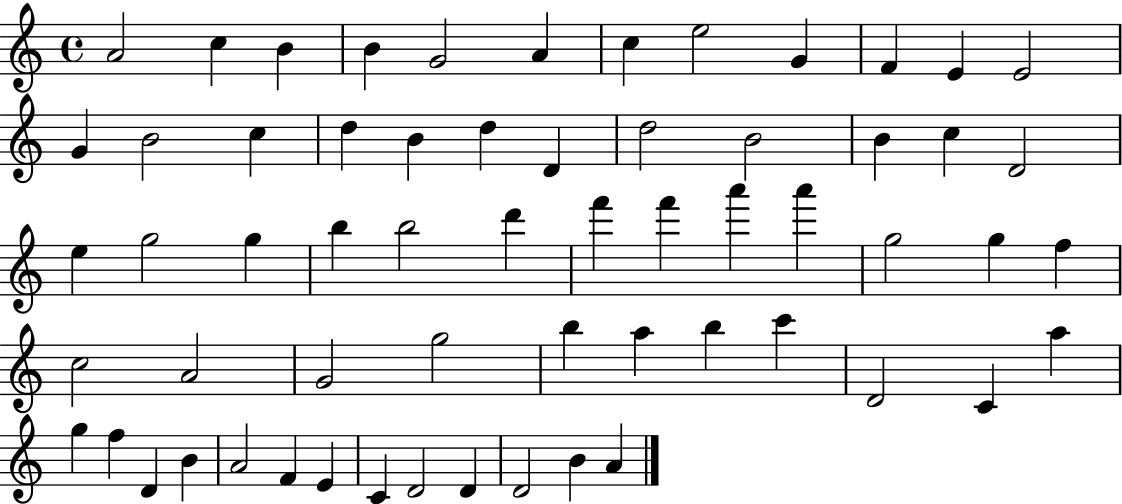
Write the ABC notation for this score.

X:1
T:
M:C
L:1/8
K:C
A4 c2 B2 | B2 G4 A2 | c2 e4 G2 | F2 E2 E4 |
G2 B4 c2 | d2 B2 d2 D2 | d4 B4 | B2 c2 D4 |
e2 g4 g2 | b2 b4 d'2 | f'2 f'2 a'2 a'2 | g4 g2 f2 |
c4 A4 | G4 g4 | b2 a2 b2 c'2 | D4 C2 a2 |
g2 f2 D2 B2 | A4 F2 E2 | C2 D4 D2 | D4 B2 A2 |]